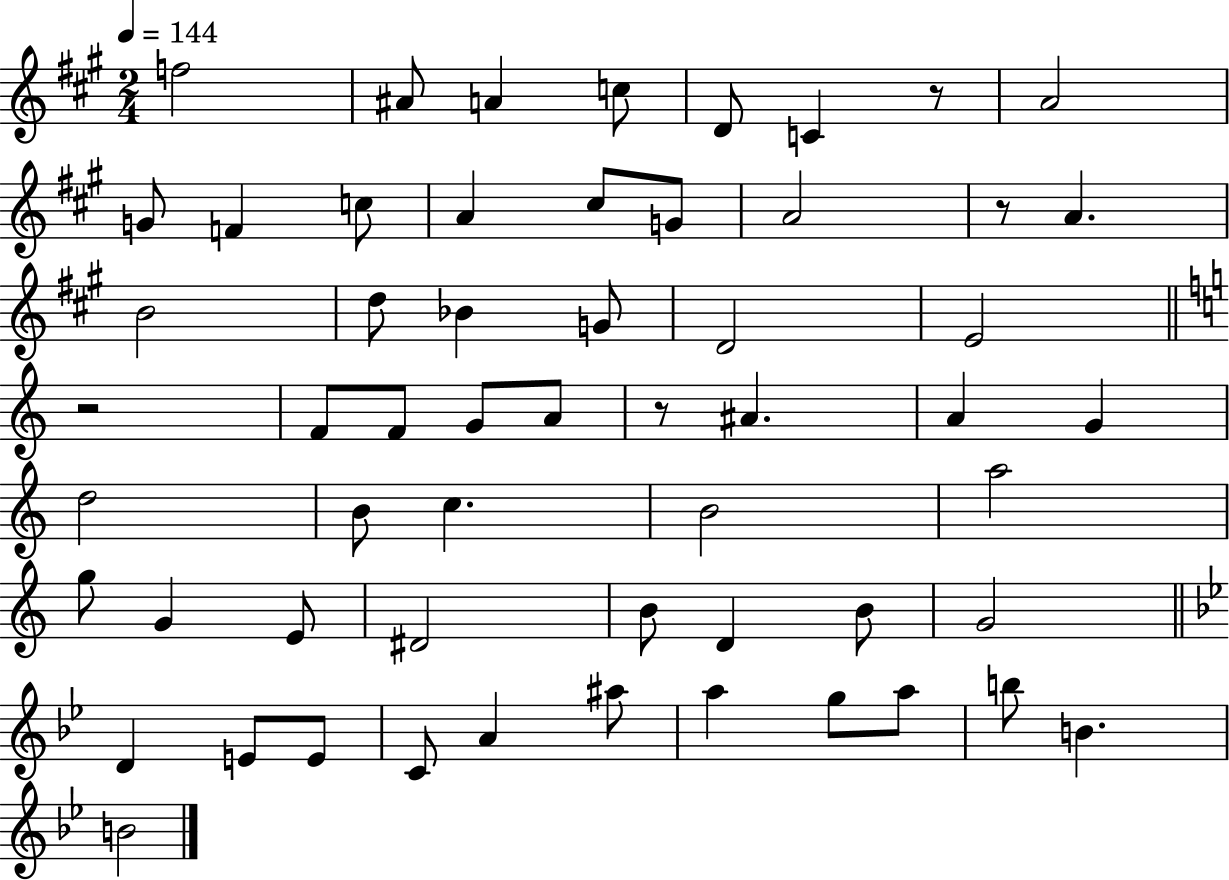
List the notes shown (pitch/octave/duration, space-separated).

F5/h A#4/e A4/q C5/e D4/e C4/q R/e A4/h G4/e F4/q C5/e A4/q C#5/e G4/e A4/h R/e A4/q. B4/h D5/e Bb4/q G4/e D4/h E4/h R/h F4/e F4/e G4/e A4/e R/e A#4/q. A4/q G4/q D5/h B4/e C5/q. B4/h A5/h G5/e G4/q E4/e D#4/h B4/e D4/q B4/e G4/h D4/q E4/e E4/e C4/e A4/q A#5/e A5/q G5/e A5/e B5/e B4/q. B4/h